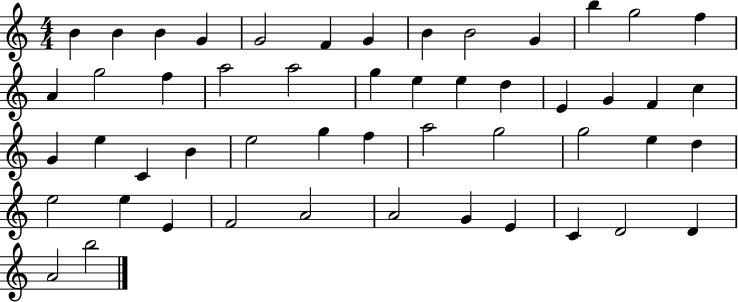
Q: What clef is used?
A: treble